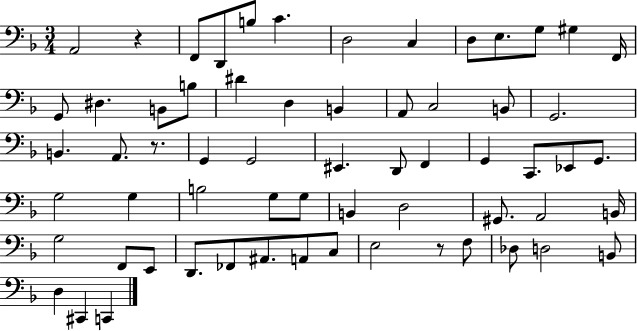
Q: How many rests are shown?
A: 3